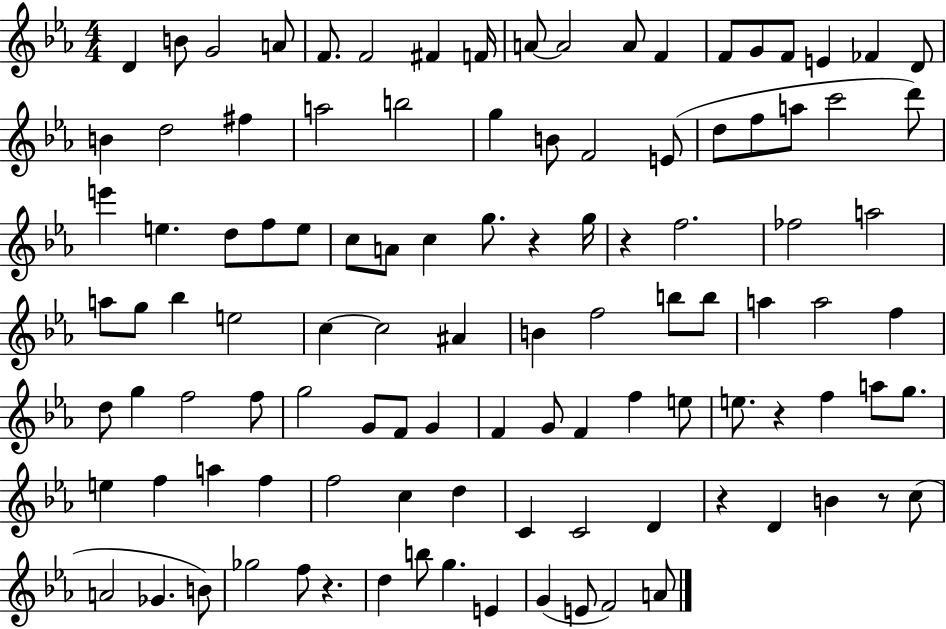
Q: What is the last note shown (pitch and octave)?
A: A4